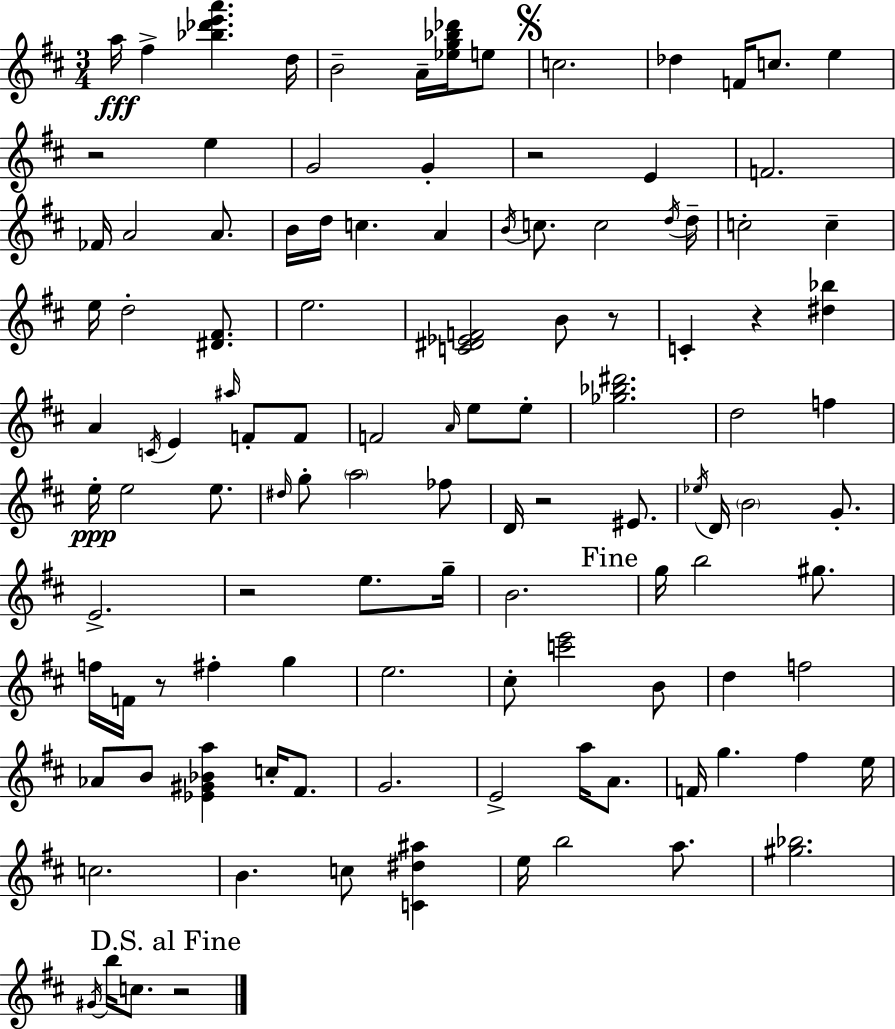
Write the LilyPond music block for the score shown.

{
  \clef treble
  \numericTimeSignature
  \time 3/4
  \key d \major
  a''16\fff fis''4-> <bes'' des''' e''' a'''>4. d''16 | b'2-- a'16-- <ees'' g'' bes'' des'''>16 e''8 | \mark \markup { \musicglyph "scripts.segno" } c''2. | des''4 f'16 c''8. e''4 | \break r2 e''4 | g'2 g'4-. | r2 e'4 | f'2. | \break fes'16 a'2 a'8. | b'16 d''16 c''4. a'4 | \acciaccatura { b'16 } c''8. c''2 \acciaccatura { d''16 } d''16-- | c''2-. c''4-- | \break e''16 d''2-. <dis' fis'>8. | e''2. | <c' dis' ees' f'>2 b'8 r8 | c'4-. r4 <dis'' bes''>4 | \break a'4 \acciaccatura { c'16 } e'4 \grace { ais''16 } f'8-. f'8 | f'2 \grace { a'16 } e''8 e''8-. | <ges'' bes'' dis'''>2. | d''2 f''4 | \break e''16-.\ppp e''2 e''8. | \grace { dis''16 } g''8-. \parenthesize a''2 fes''8 | d'16 r2 eis'8. | \acciaccatura { ees''16 } d'16 \parenthesize b'2 g'8.-. | \break e'2.-> | r2 e''8. g''16-- | b'2. | \once \override Score.RehearsalMark.break-visibility = #begin-of-line-invisible \once \override Score.RehearsalMark.self-alignment-X = #RIGHT \mark "Fine" g''16 b''2 gis''8. | \break f''16 f'16 r8 fis''4-. g''4 | e''2. | cis''8-. <c''' e'''>2 b'8 | d''4 f''2 | \break aes'8 b'8 <ees' gis' bes' a''>4 c''16-. fis'8. | g'2. | e'2-> a''16 a'8. | f'16 g''4. fis''4 e''16 | \break c''2. | b'4. c''8 <c' dis'' ais''>4 | e''16 b''2 a''8. | <gis'' bes''>2. | \break \acciaccatura { gis'16 } b''16 c''8. r2 | \once \override Score.RehearsalMark.break-visibility = #begin-of-line-invisible \once \override Score.RehearsalMark.self-alignment-X = #RIGHT \mark "D.S. al Fine" \bar "|."
}